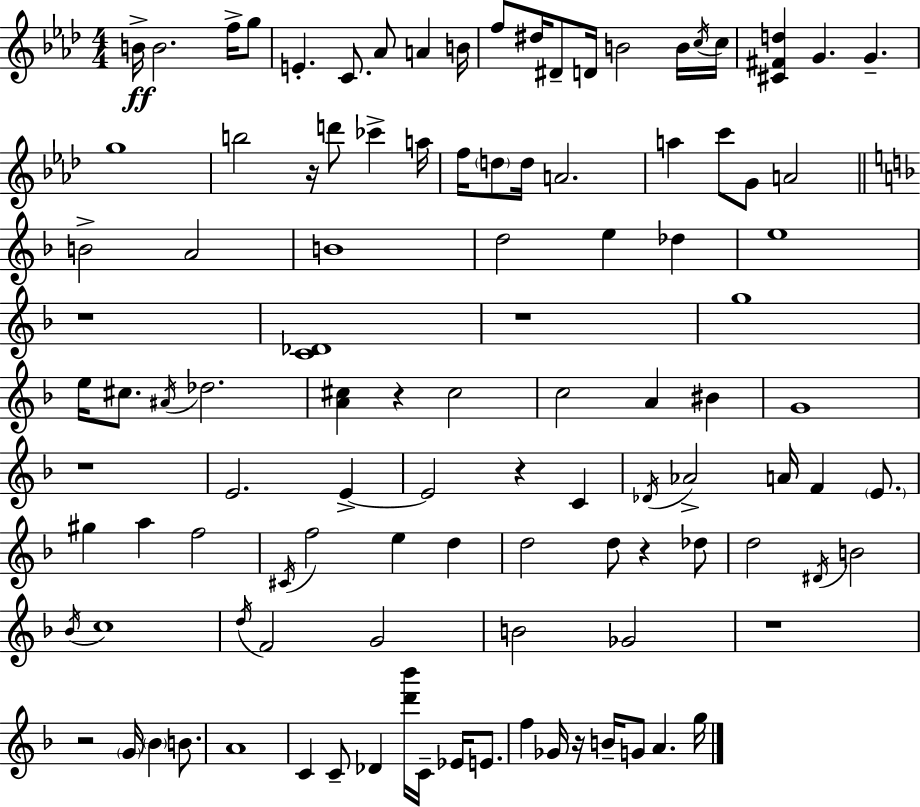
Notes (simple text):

B4/s B4/h. F5/s G5/e E4/q. C4/e. Ab4/e A4/q B4/s F5/e D#5/s D#4/e D4/s B4/h B4/s {C5/s} C5/s [C#4,F#4,D5]/q G4/q. G4/q. G5/w B5/h R/s D6/e Cb6/q A5/s F5/s D5/e D5/s A4/h. A5/q C6/e G4/e A4/h B4/h A4/h B4/w D5/h E5/q Db5/q E5/w R/w [C4,Db4]/w R/w G5/w E5/s C#5/e. {A#4/s} Db5/h. [A4,C#5]/q R/q C#5/h C5/h A4/q B#4/q G4/w R/w E4/h. E4/q E4/h R/q C4/q {Db4/s} Ab4/h A4/s F4/q E4/e. G#5/q A5/q F5/h {C#4/s} F5/h E5/q D5/q D5/h D5/e R/q Db5/e D5/h {D#4/s} B4/h {Bb4/s} C5/w {D5/s} F4/h G4/h B4/h Gb4/h R/w R/h G4/s Bb4/q B4/e. A4/w C4/q C4/e Db4/q [D6,Bb6]/s C4/s Eb4/s E4/e. F5/q Gb4/s R/s B4/s G4/e A4/q. G5/s